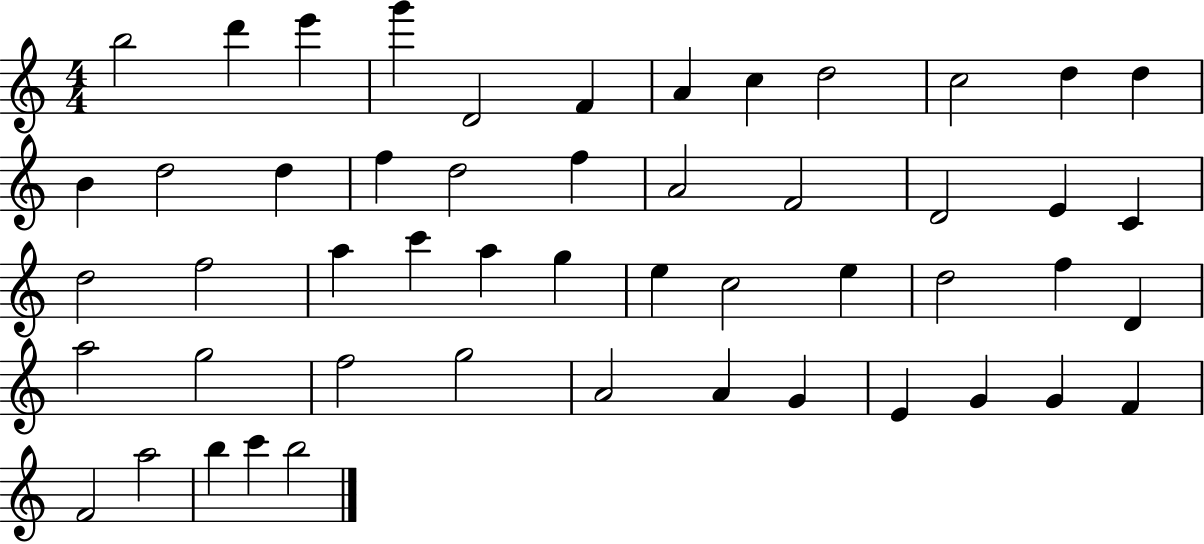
X:1
T:
M:4/4
L:1/8
K:C
b4 d'2 e'2 | g'2 D4 F2 | A2 c2 d4 | c4 d2 d2 |
B2 d4 d2 | f2 d4 f2 | A4 F4 | D4 E2 C2 |
d4 f4 | a2 c'2 a2 g2 | e2 c4 e2 | d4 f2 D2 |
a4 g4 | f4 g4 | A4 A2 G2 | E2 G2 G2 F2 |
F4 a4 | b2 c'2 b4 |]